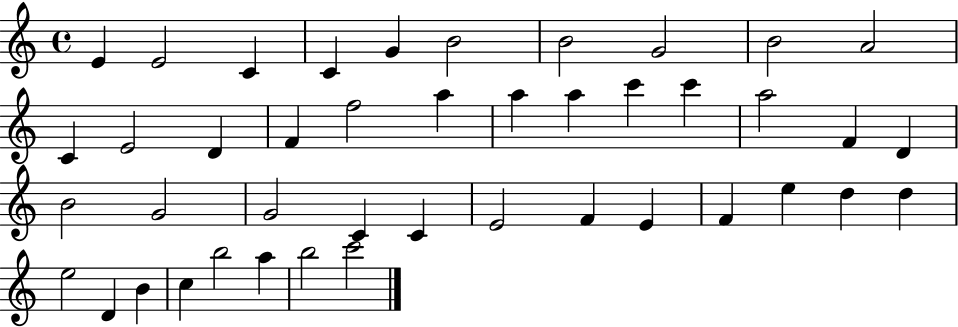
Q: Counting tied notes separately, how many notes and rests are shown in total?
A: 43